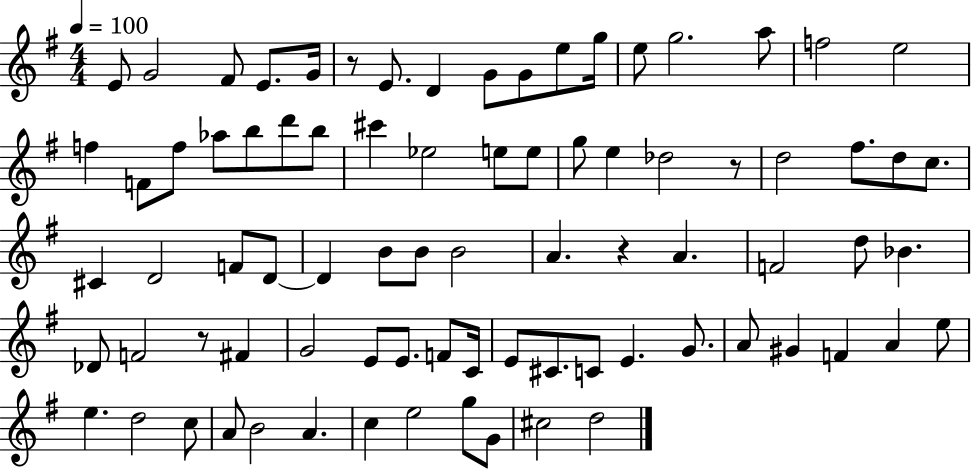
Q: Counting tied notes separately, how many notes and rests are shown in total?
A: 81